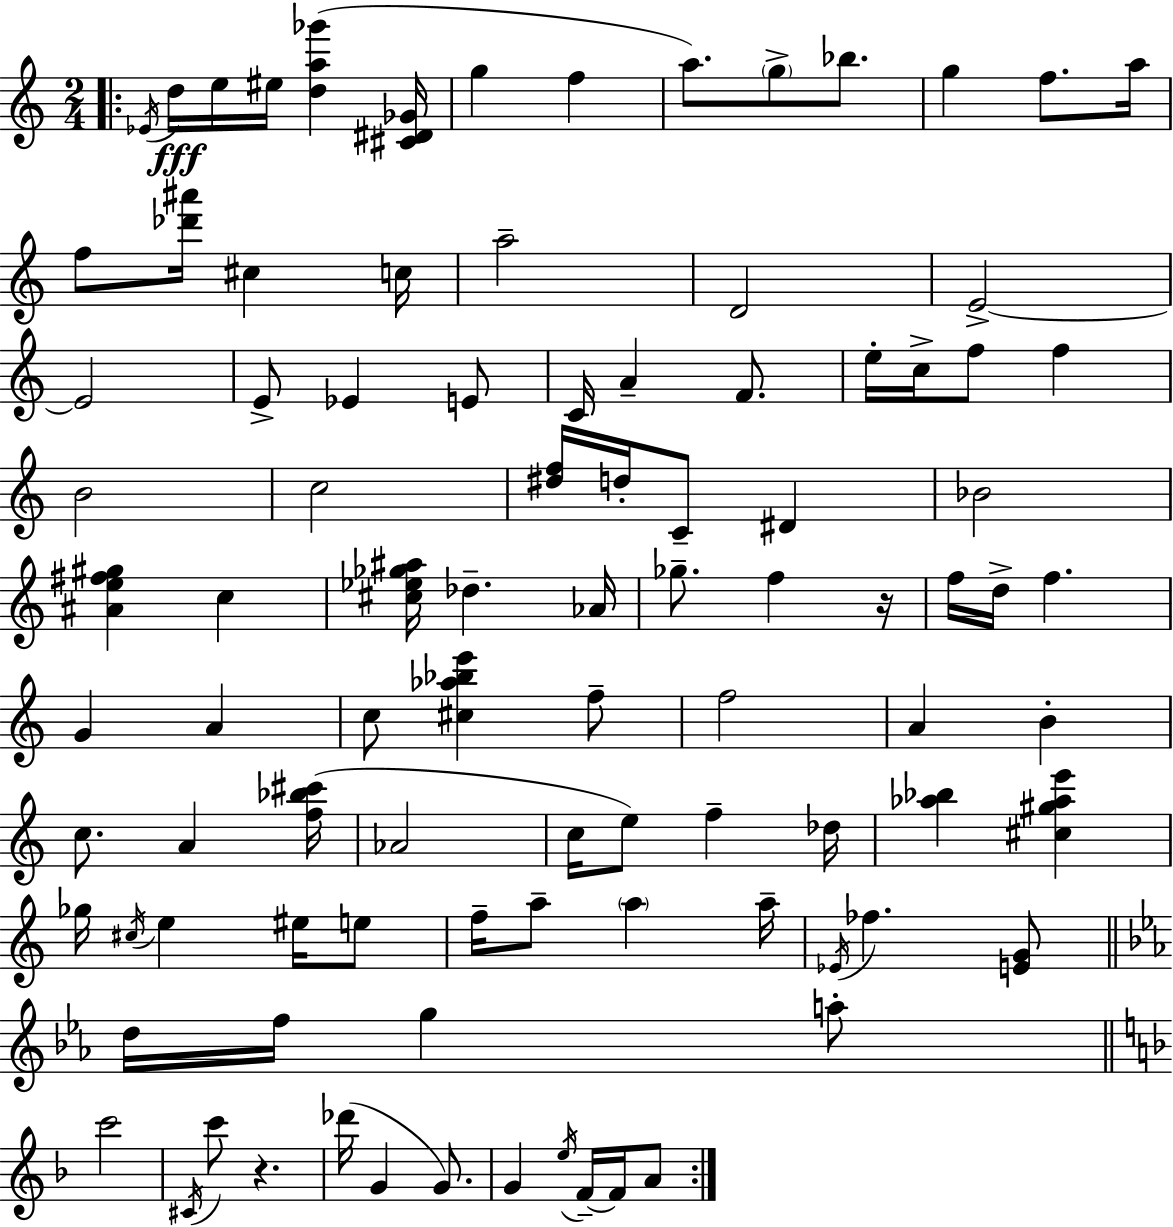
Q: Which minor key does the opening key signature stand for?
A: A minor